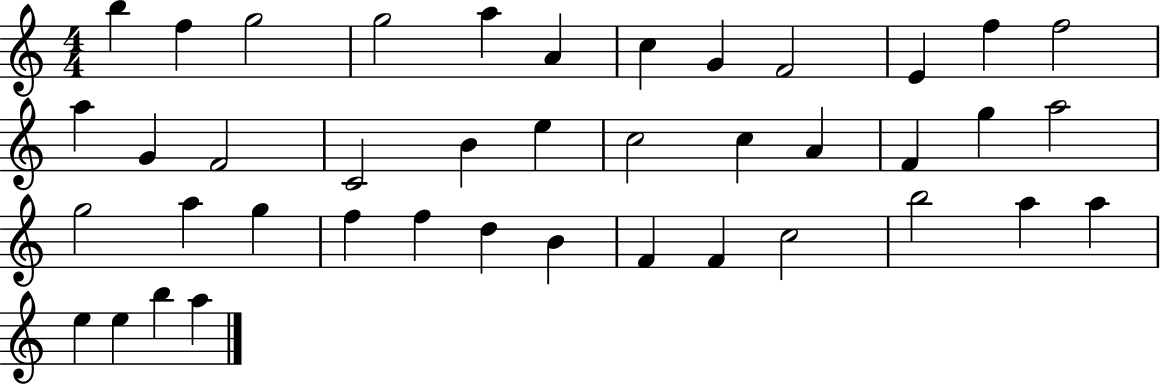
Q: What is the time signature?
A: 4/4